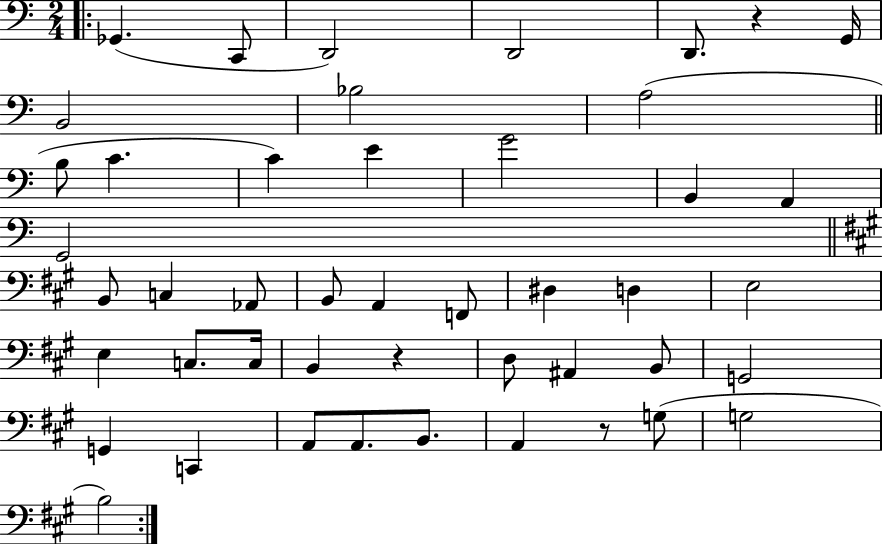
Gb2/q. C2/e D2/h D2/h D2/e. R/q G2/s B2/h Bb3/h A3/h B3/e C4/q. C4/q E4/q G4/h B2/q A2/q G2/h B2/e C3/q Ab2/e B2/e A2/q F2/e D#3/q D3/q E3/h E3/q C3/e. C3/s B2/q R/q D3/e A#2/q B2/e G2/h G2/q C2/q A2/e A2/e. B2/e. A2/q R/e G3/e G3/h B3/h